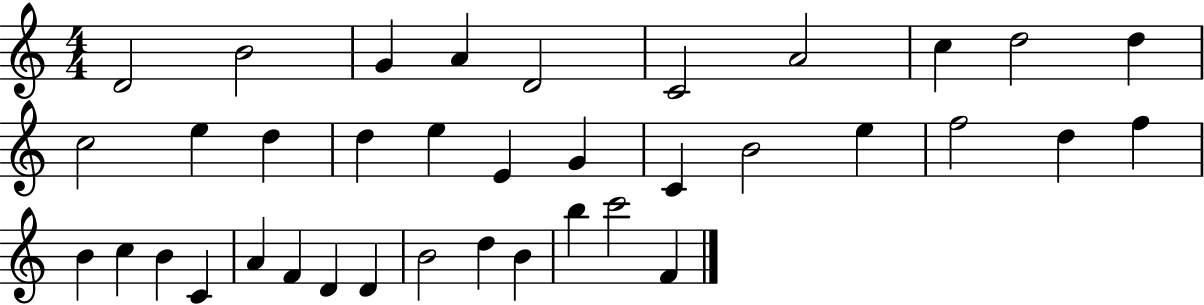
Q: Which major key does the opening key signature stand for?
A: C major